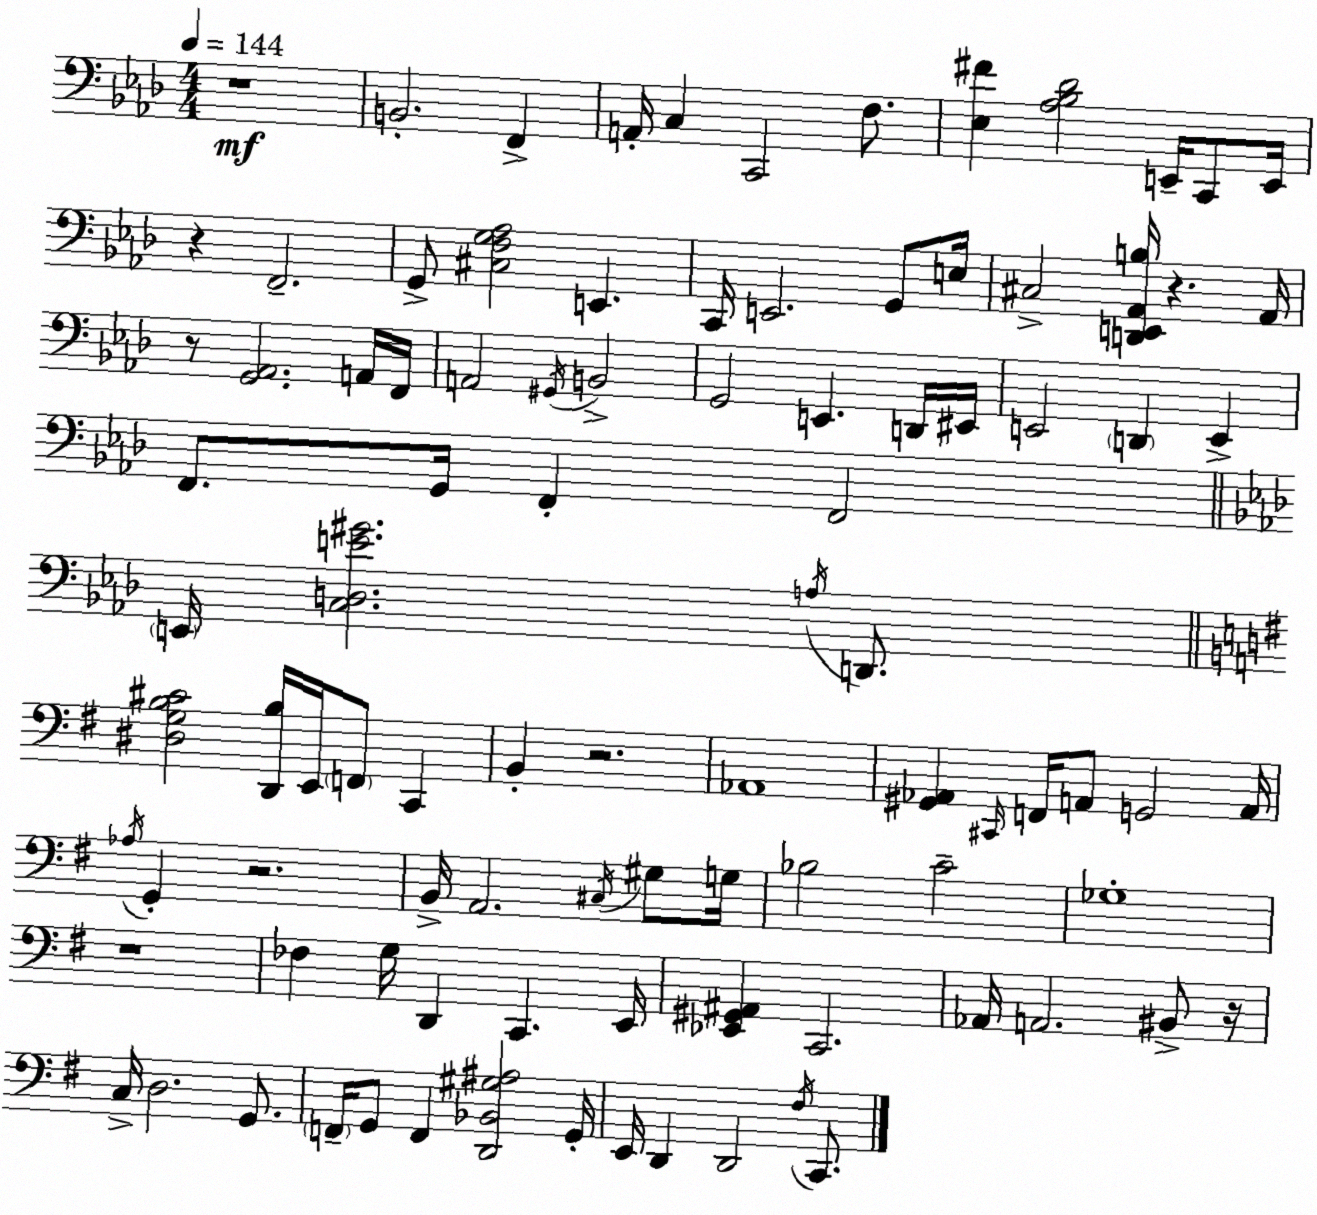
X:1
T:
M:4/4
L:1/8
Q:1/4=144
K:Fm clef=bass
!mf!z8 | .=B,,6 !accent!F,,2 | .=A,,/2 C,2 C,,4 F,3/2 | [E,^F]2 [A,B,D]4 !tenuto!=E,,/2 C,, =E,,/2 |
z2 !tenuto!F,,6 | !accent!G,, [^C,F,G,A,]4 =E,,3 | C,,/2 =E,,6 G,, =E,/2 | !accent!^C,4 [=D,,=E,,A,,=B,]/2 z3 A,,/2 |
z [G,,A,,]6 =A,,/2 F,,/2 | =A,,4 {/^G,,/2} !accent!=B,,4 | G,,4 =E,,3 =D,,/2 ^E,,/2 | =E,,4 =D,,2 !accent!=E,,2 |
F,,3/2 G,,/2 .F,,2 F,,4 ||
K:Ab clef=bass
=E,,/2 [C,=D,=E^G]6 {/=A,/2} =D,,3/2 ||
K:G clef=bass
[^D,G,B,^C]4 [=D,,B,]/2 E,,/2 =F,, =C,,2 | .B,,2 z6 | _A,,8 | [^G,,_A,,]2 {^C,,/2} =F,,/2 =A,, =G,,4 =A,,/2 |
{/_A,/2} .G,,2 z6 | !accent!B,,/2 A,,6 {/^C,/2} ^G, =G,/2 | _B,4 !tenuto!C4 | ._G,8 |
z8 | _F,2 G,/2 D,,2 C,,3 E,,/2 | [_E,,^G,,^A,,]2 C,,6 | _A,,/2 =A,,6 !accent!^B,, z/2 |
!accent!C,/2 D,6 G,,3/2 | !tenuto!=F,,/2 G,, =F,,2 [D,,_B,,^G,^A,]4 .=G,,/2 | E,,/2 D,,2 D,,4 {/F,/2} C,,3/2 |]